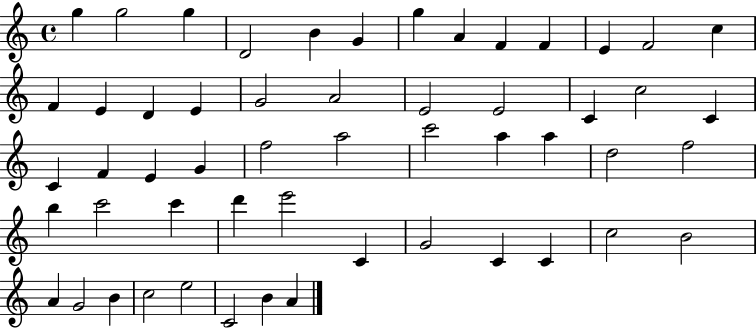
X:1
T:
M:C
L:1/8
K:C
g2 g4 g2 | D4 B2 G2 | g2 A2 F2 F2 | E2 F4 c2 |
F2 E2 D2 E2 | G4 A4 | E4 E4 | C2 c4 C2 |
C2 F2 E2 G2 | f4 a4 | c'4 a2 a2 | d4 f4 |
b2 c'4 c'2 | d'2 e'4 C2 | G4 C2 C2 | c4 B4 |
A2 G4 B2 | c4 e4 | C4 B2 A2 |]